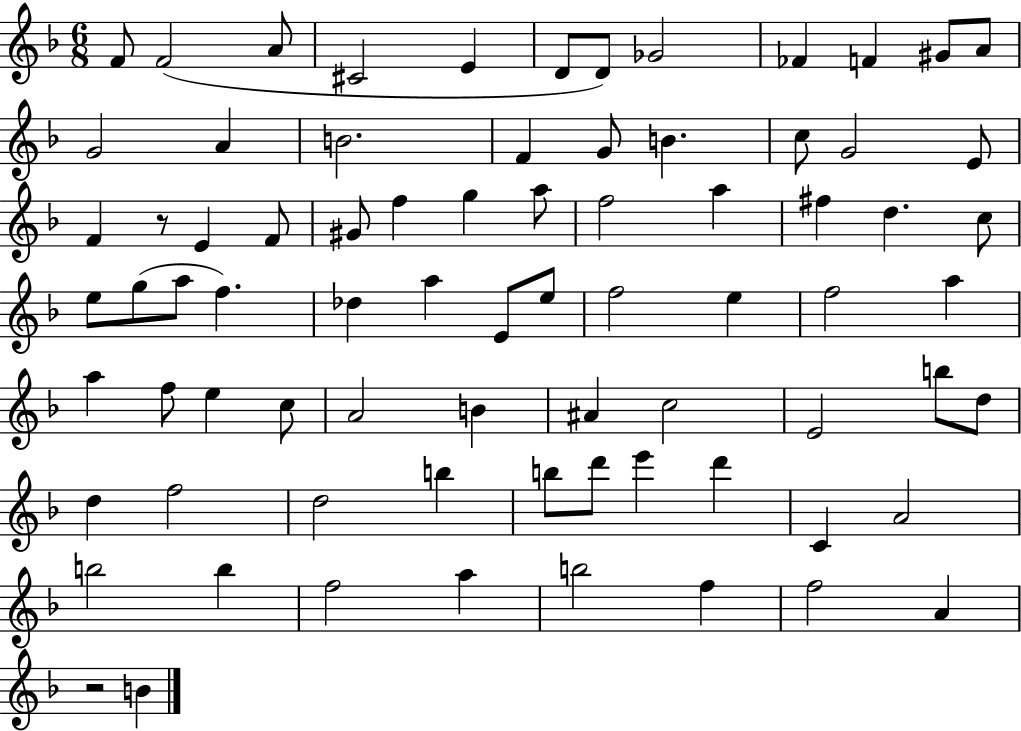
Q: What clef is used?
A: treble